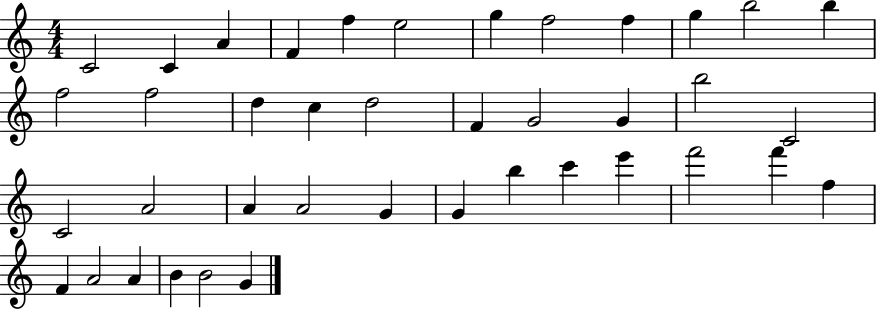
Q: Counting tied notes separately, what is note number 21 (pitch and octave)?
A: B5